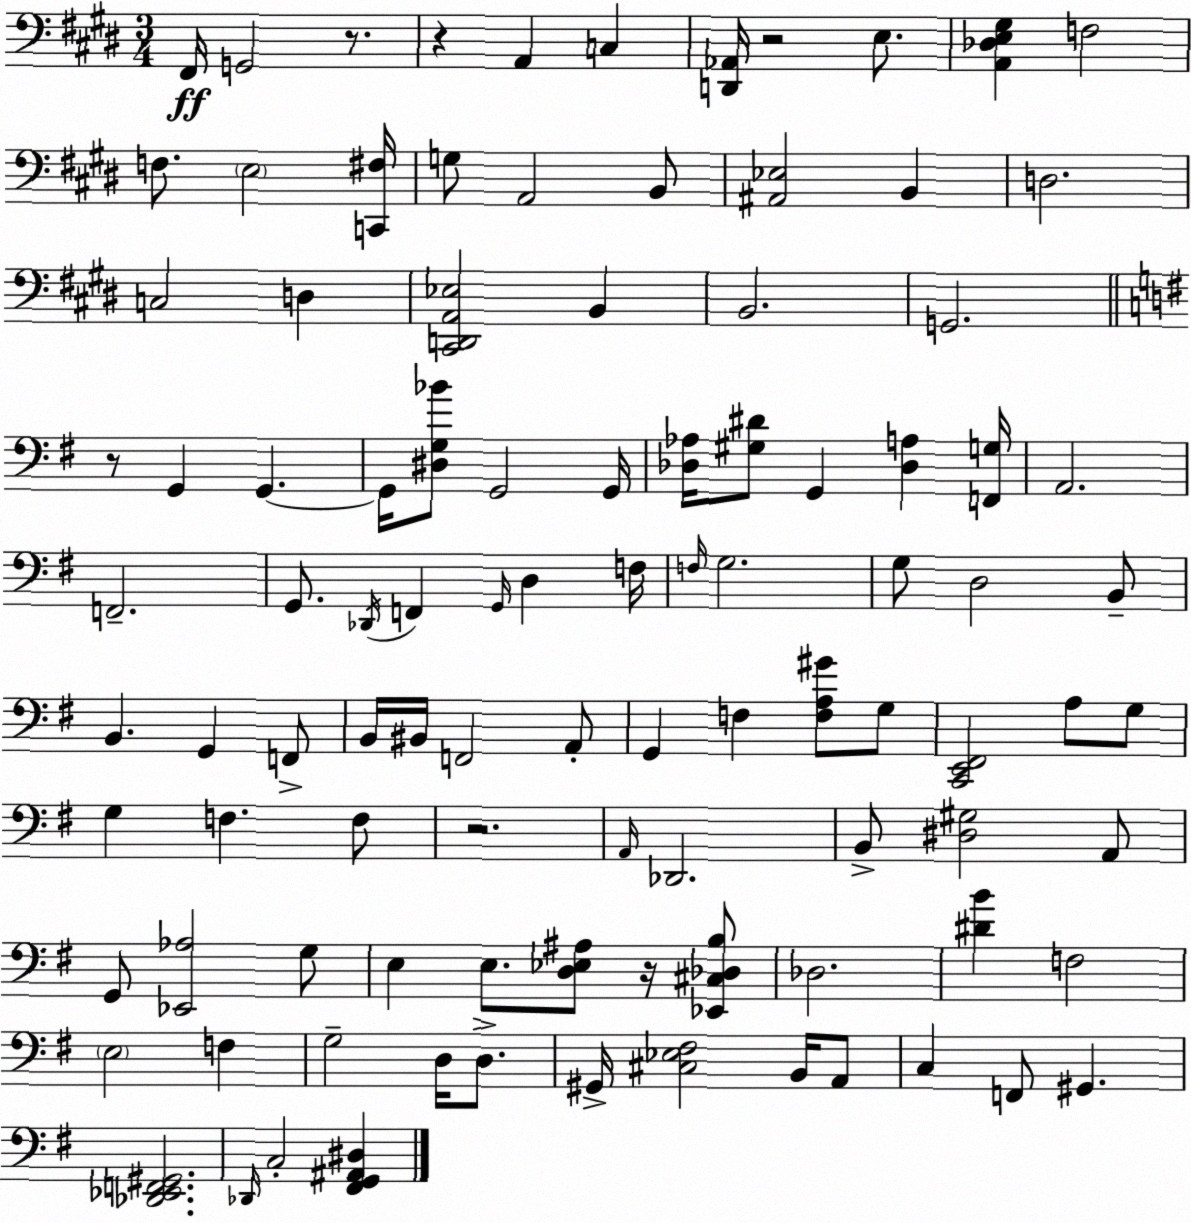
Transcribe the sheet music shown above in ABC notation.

X:1
T:
M:3/4
L:1/8
K:E clef=bass
!ff!F,,/2 =G,,4 z3/2 | z2 A,,2 =C,2 | [=D,,_A,,]/2 z4 E,3/2 | [A,,_D,E,G,]2 =F,4 |
=F,3/2 E,4 [=C,,^F,]/2 | =G, A,,4 B,, | [^A,,_E,]4 B,,2 | =D,6 |
=C,4 =D,2 | [C,,=D,,A,,_E,]4 B,,2 | B,,6 | =G,,6 ||
K:G clef=bass
z G,,2 G,,3- | G,,/2 [^D,G,_B] G,,4 G,,/2 | [_D,_A,]/2 [^G,^D] =G,,2 [_D,=A,]2 [=F,,=G,]/2 | A,,6 |
!tenuto!=F,,6 | G,,3/2 {/_D,,/2} =F,,2 {G,,/2} =D,2 =F,/2 | {=F,/2} G,6 | G, D,4 !tenuto!B,, |
B,,3 G,,2 !accent!=F,, | B,,/2 ^B,,/2 =F,,4 .A,, | G,,2 =F,2 [=F,A,^G] =G, | [C,,E,,F,,]4 A, G, |
G,2 =F,3 =F, | z6 | {A,,/2} _D,,6 | !accent!B,, [^D,^G,]4 A,, |
G,, [_E,,_A,]4 G, | E,2 E,3/2 [D,_E,^A,] z/2 [_E,,^C,_D,B,] | _D,6 | [^DB]2 =F,4 |
E,4 =F,2 | !tenuto!G,4 D,/2 !accent!D,3/2 | !accent!^G,,/2 [^C,_E,F,]4 B,,/2 A,, | C,2 =F,, ^G,,3 |
[_D,,_E,,=F,,^G,,]6 | {_D,,/2} .C,4 [F,,G,,^A,,^D,]2 |]